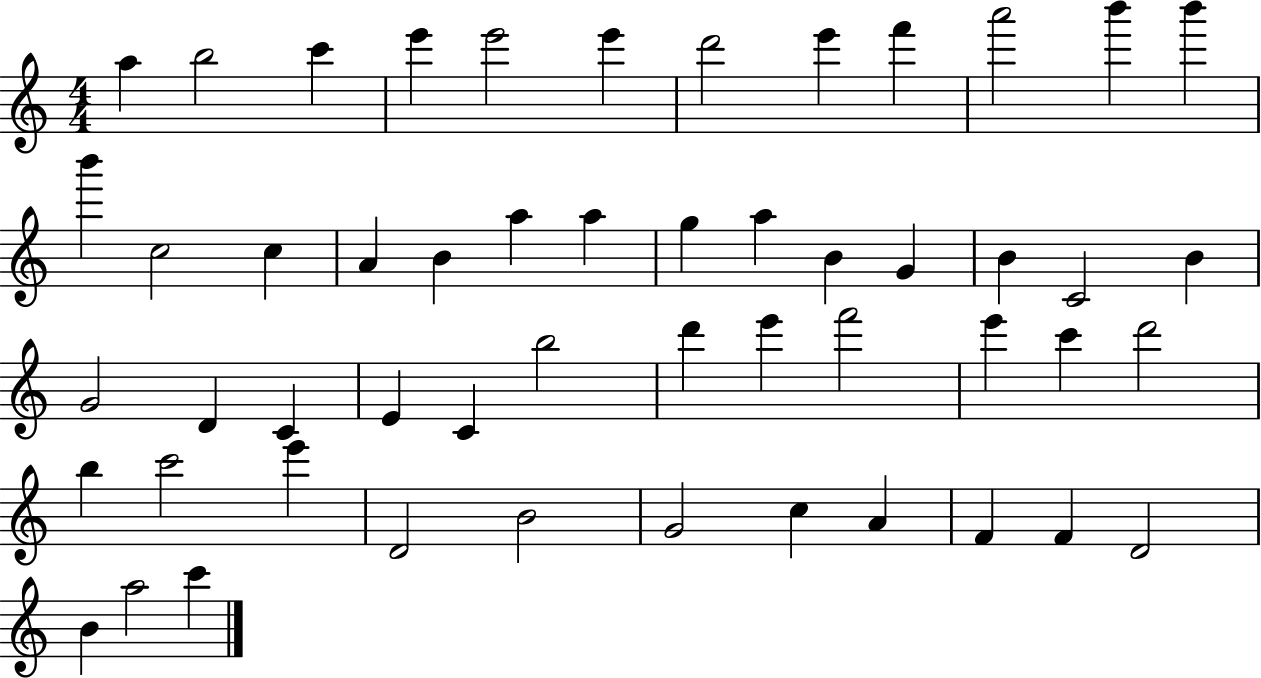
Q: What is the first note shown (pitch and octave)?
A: A5